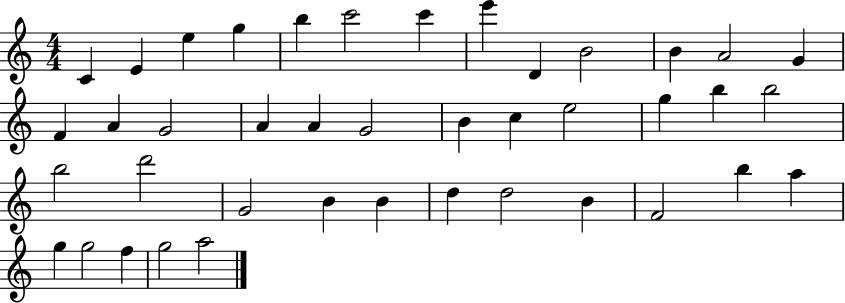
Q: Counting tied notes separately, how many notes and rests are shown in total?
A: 41